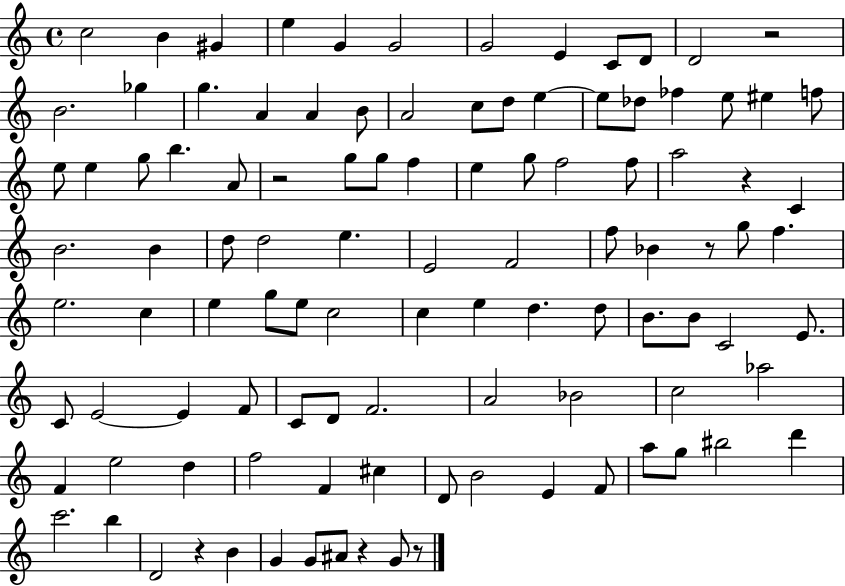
C5/h B4/q G#4/q E5/q G4/q G4/h G4/h E4/q C4/e D4/e D4/h R/h B4/h. Gb5/q G5/q. A4/q A4/q B4/e A4/h C5/e D5/e E5/q E5/e Db5/e Fb5/q E5/e E#5/q F5/e E5/e E5/q G5/e B5/q. A4/e R/h G5/e G5/e F5/q E5/q G5/e F5/h F5/e A5/h R/q C4/q B4/h. B4/q D5/e D5/h E5/q. E4/h F4/h F5/e Bb4/q R/e G5/e F5/q. E5/h. C5/q E5/q G5/e E5/e C5/h C5/q E5/q D5/q. D5/e B4/e. B4/e C4/h E4/e. C4/e E4/h E4/q F4/e C4/e D4/e F4/h. A4/h Bb4/h C5/h Ab5/h F4/q E5/h D5/q F5/h F4/q C#5/q D4/e B4/h E4/q F4/e A5/e G5/e B#5/h D6/q C6/h. B5/q D4/h R/q B4/q G4/q G4/e A#4/e R/q G4/e R/e